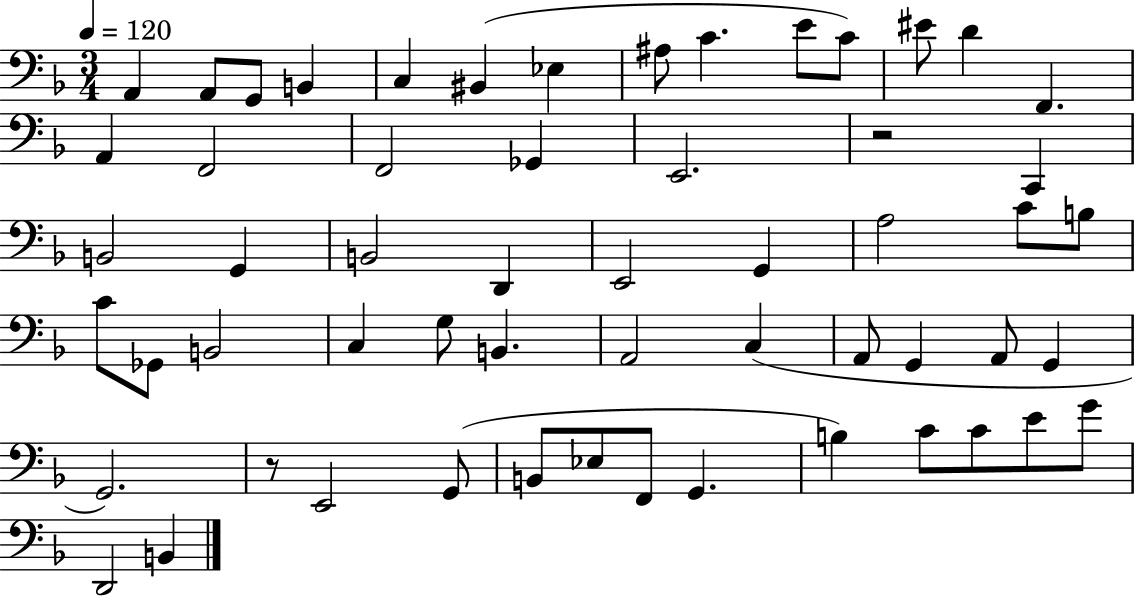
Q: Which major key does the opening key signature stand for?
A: F major